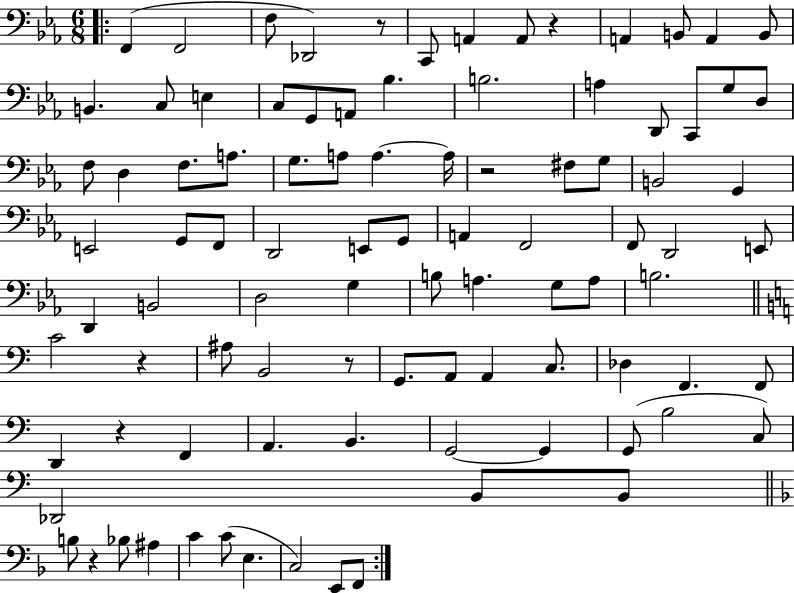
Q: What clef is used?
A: bass